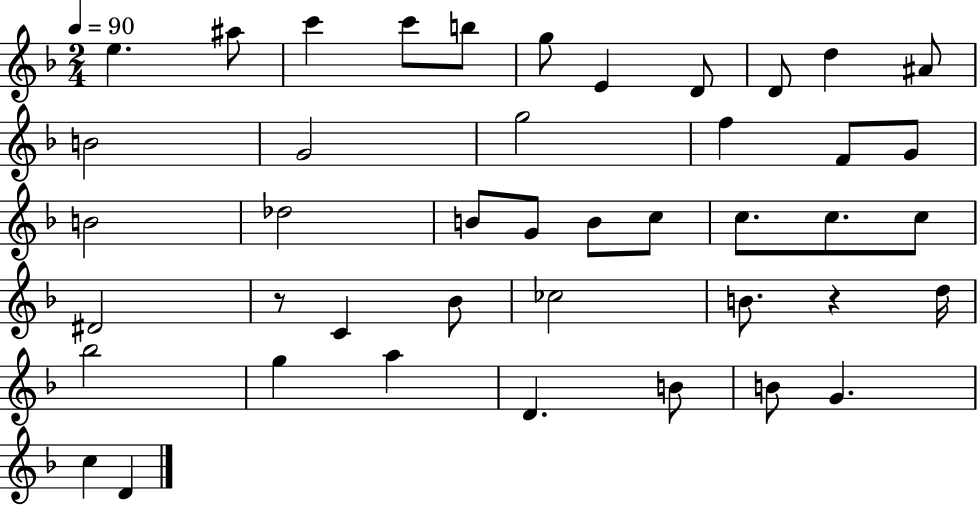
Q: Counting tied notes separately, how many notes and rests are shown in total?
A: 43